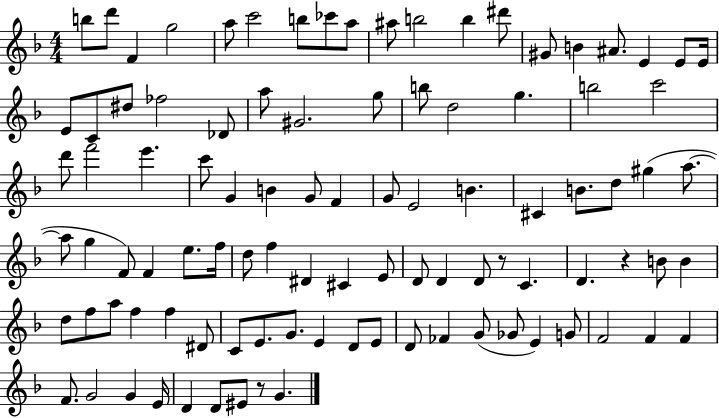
B5/e D6/e F4/q G5/h A5/e C6/h B5/e Cb6/e A5/e A#5/e B5/h B5/q D#6/e G#4/e B4/q A#4/e. E4/q E4/e E4/s E4/e C4/e D#5/e Fb5/h Db4/e A5/e G#4/h. G5/e B5/e D5/h G5/q. B5/h C6/h D6/e F6/h E6/q. C6/e G4/q B4/q G4/e F4/q G4/e E4/h B4/q. C#4/q B4/e. D5/e G#5/q A5/e. A5/e G5/q F4/e F4/q E5/e. F5/s D5/e F5/q D#4/q C#4/q E4/e D4/e D4/q D4/e R/e C4/q. D4/q. R/q B4/e B4/q D5/e F5/e A5/e F5/q F5/q D#4/e C4/e E4/e. G4/e. E4/q D4/e E4/e D4/e Fb4/q G4/e Gb4/e E4/q G4/e F4/h F4/q F4/q F4/e. G4/h G4/q E4/s D4/q D4/e E#4/e R/e G4/q.